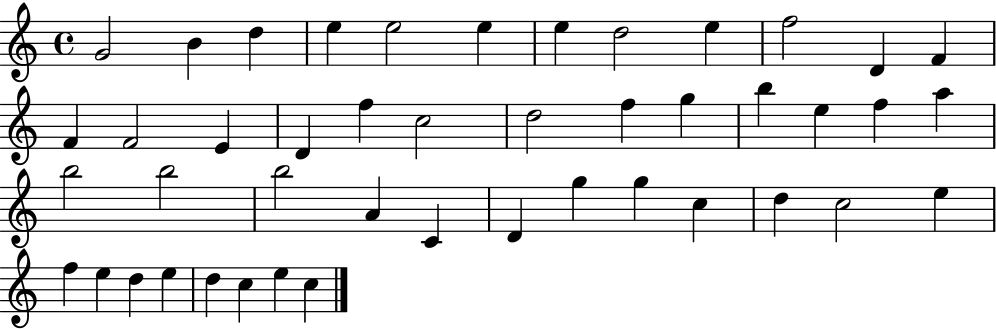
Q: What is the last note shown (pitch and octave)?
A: C5